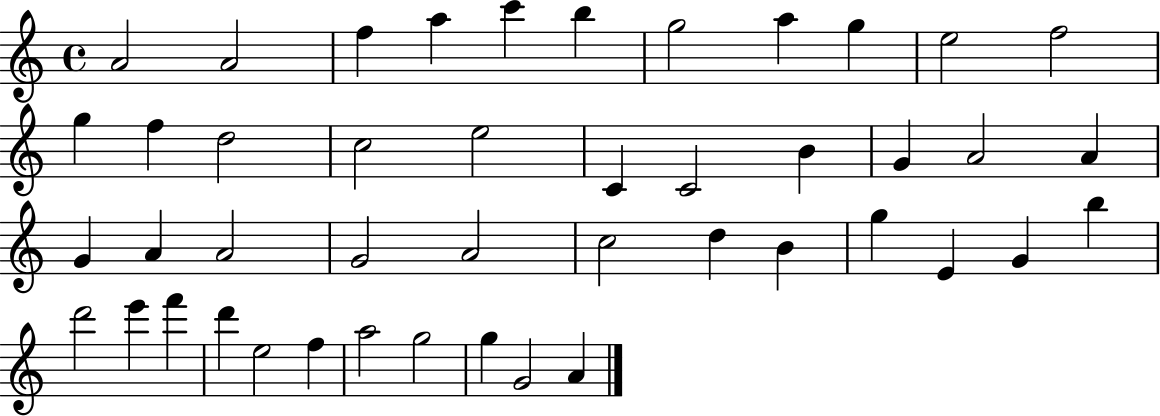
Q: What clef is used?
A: treble